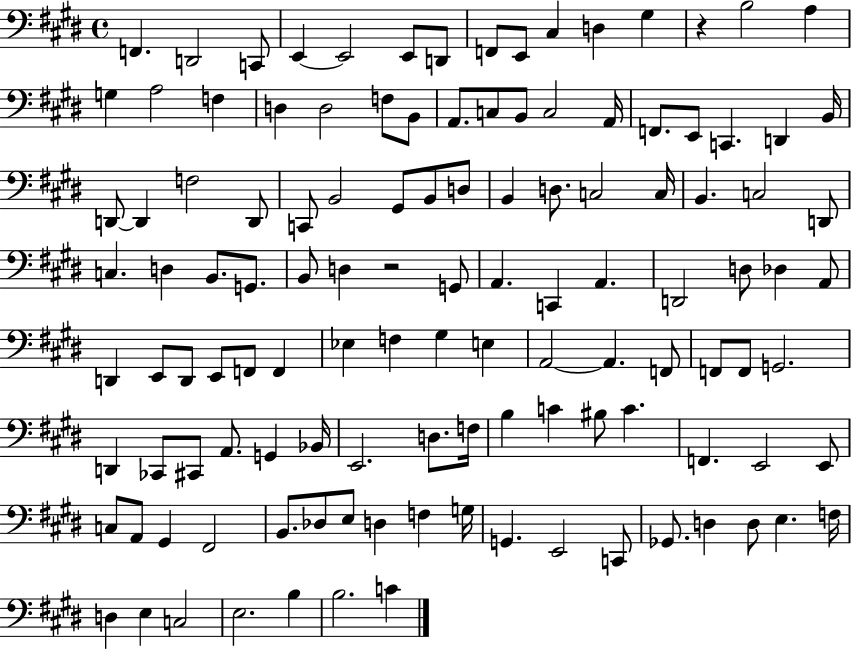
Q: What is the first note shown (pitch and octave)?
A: F2